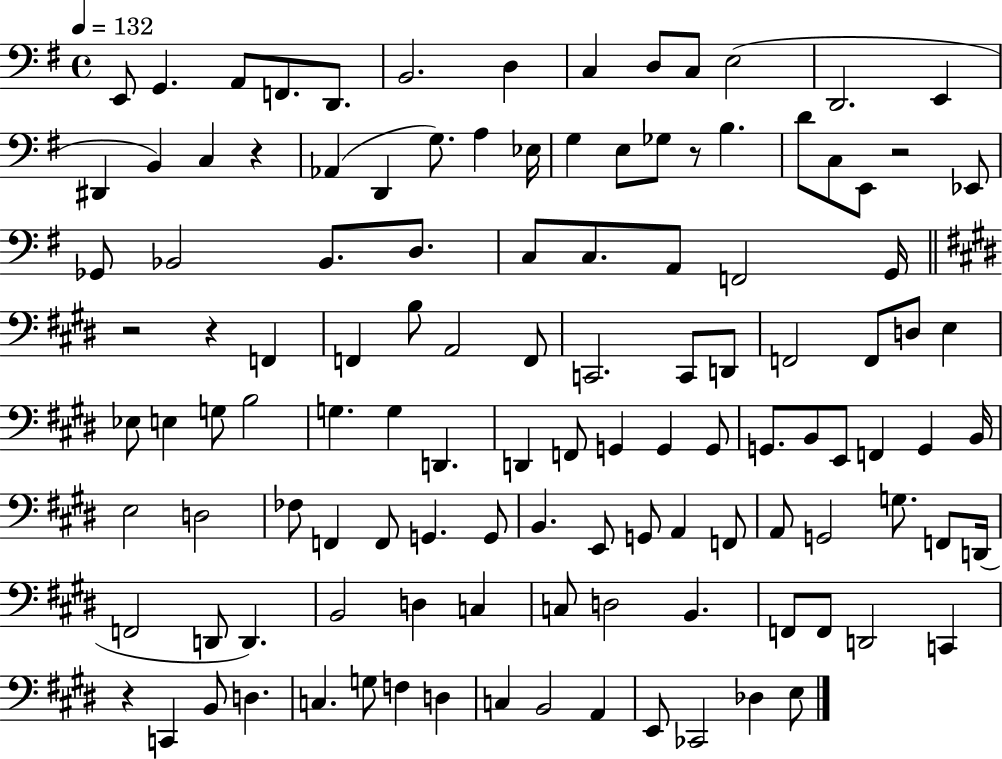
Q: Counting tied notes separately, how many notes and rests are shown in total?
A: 118